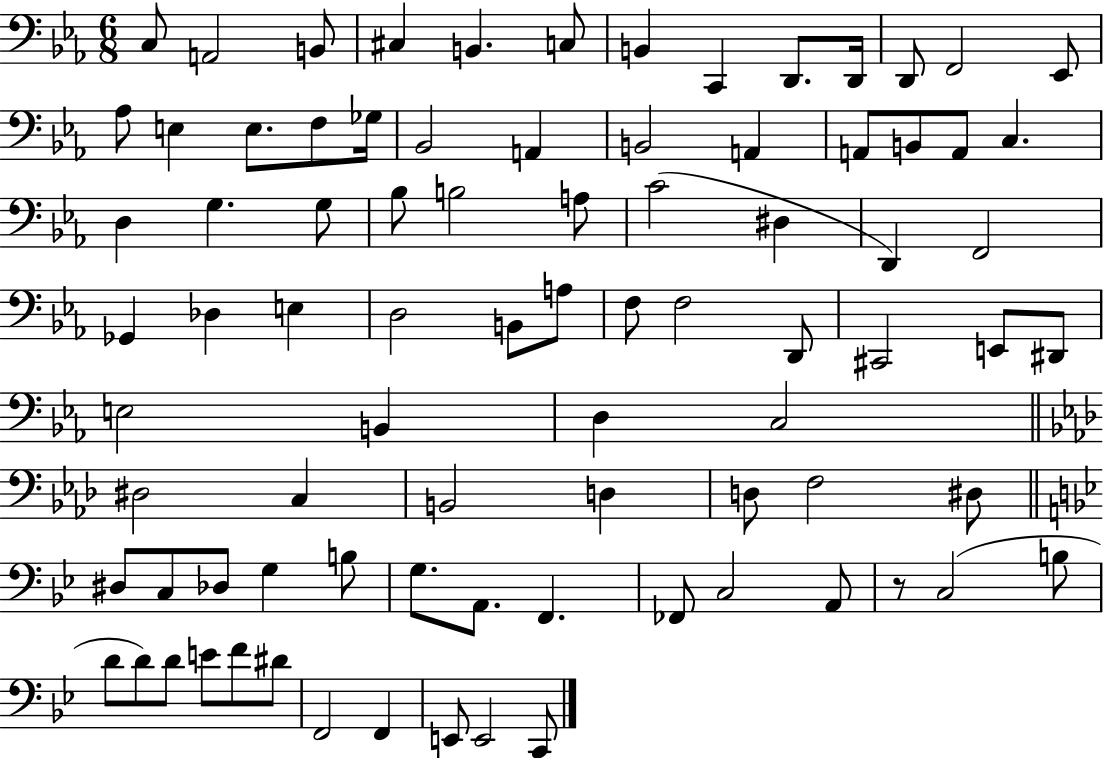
X:1
T:
M:6/8
L:1/8
K:Eb clef=bass
C, =A,,4 =B,, | ^C,2 =B,,3 =C, | =B,,2 C,,2 D,,3/2 D,,/2 | D,, F,,4 E,, |
A, =E,2 =E,3/2 F, _G,/2 | B,,4 =A,,2 | =B,,4 =A,,2 | =A,, =B,, =A,, C,3 |
D,2 G,3 G, | B, =B,4 =A, | (C4 ^D,2 | D,,2) F,,4 |
_G,,2 _D,2 =E,2 | D,4 =B,, =A, | F, F,4 D,, | ^C,,4 =E,, ^D,, |
=E,4 =B,,2 | D,2 C,4 ||
K:Ab clef=bass
^D,4 C,2 | =B,,4 =D,2 | =D, F,4 ^D, ||
K:Bb clef=bass
^D, C, _D, G,2 =B, | G,3/2 A,,3/2 F,,3 | _F,, C,4 A,, | z (C,4 =B, |
D D) D =E F ^D | F,,4 F,,2 | =E,, =E,,4 C,, |]